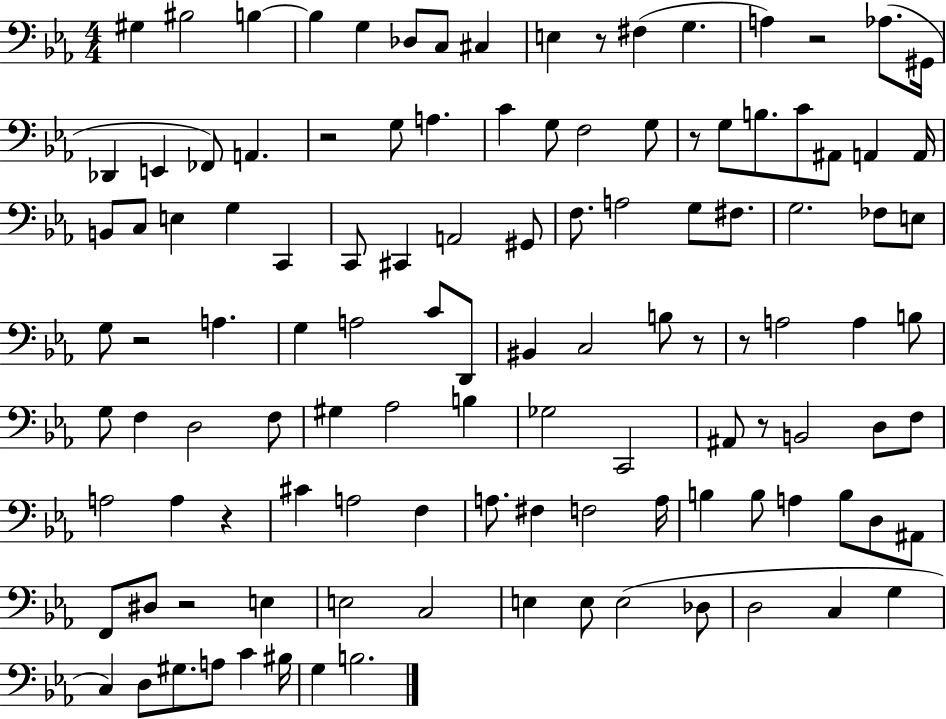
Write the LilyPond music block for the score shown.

{
  \clef bass
  \numericTimeSignature
  \time 4/4
  \key ees \major
  gis4 bis2 b4~ | b4 g4 des8 c8 cis4 | e4 r8 fis4( g4. | a4) r2 aes8.( gis,16 | \break des,4 e,4 fes,8) a,4. | r2 g8 a4. | c'4 g8 f2 g8 | r8 g8 b8. c'8 ais,8 a,4 a,16 | \break b,8 c8 e4 g4 c,4 | c,8 cis,4 a,2 gis,8 | f8. a2 g8 fis8. | g2. fes8 e8 | \break g8 r2 a4. | g4 a2 c'8 d,8 | bis,4 c2 b8 r8 | r8 a2 a4 b8 | \break g8 f4 d2 f8 | gis4 aes2 b4 | ges2 c,2 | ais,8 r8 b,2 d8 f8 | \break a2 a4 r4 | cis'4 a2 f4 | a8. fis4 f2 a16 | b4 b8 a4 b8 d8 ais,8 | \break f,8 dis8 r2 e4 | e2 c2 | e4 e8 e2( des8 | d2 c4 g4 | \break c4) d8 gis8. a8 c'4 bis16 | g4 b2. | \bar "|."
}